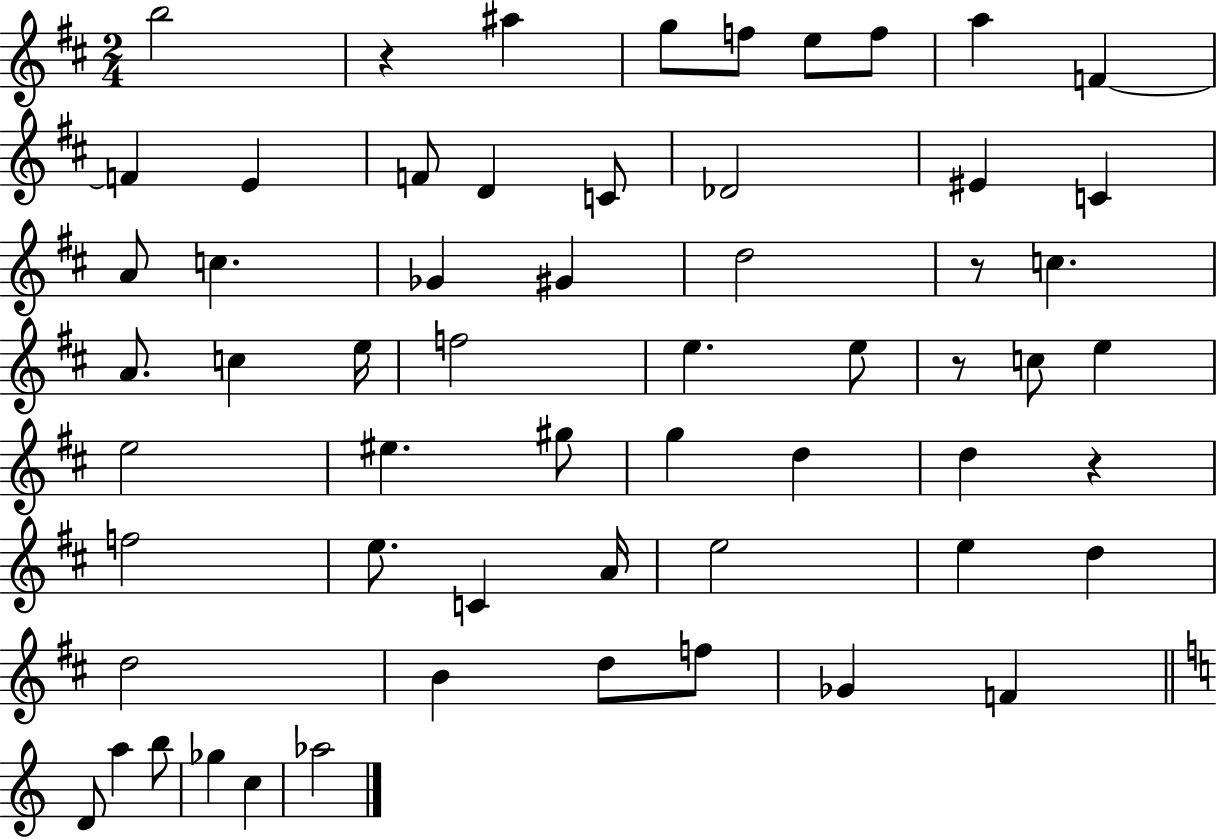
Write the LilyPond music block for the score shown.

{
  \clef treble
  \numericTimeSignature
  \time 2/4
  \key d \major
  b''2 | r4 ais''4 | g''8 f''8 e''8 f''8 | a''4 f'4~ | \break f'4 e'4 | f'8 d'4 c'8 | des'2 | eis'4 c'4 | \break a'8 c''4. | ges'4 gis'4 | d''2 | r8 c''4. | \break a'8. c''4 e''16 | f''2 | e''4. e''8 | r8 c''8 e''4 | \break e''2 | eis''4. gis''8 | g''4 d''4 | d''4 r4 | \break f''2 | e''8. c'4 a'16 | e''2 | e''4 d''4 | \break d''2 | b'4 d''8 f''8 | ges'4 f'4 | \bar "||" \break \key c \major d'8 a''4 b''8 | ges''4 c''4 | aes''2 | \bar "|."
}